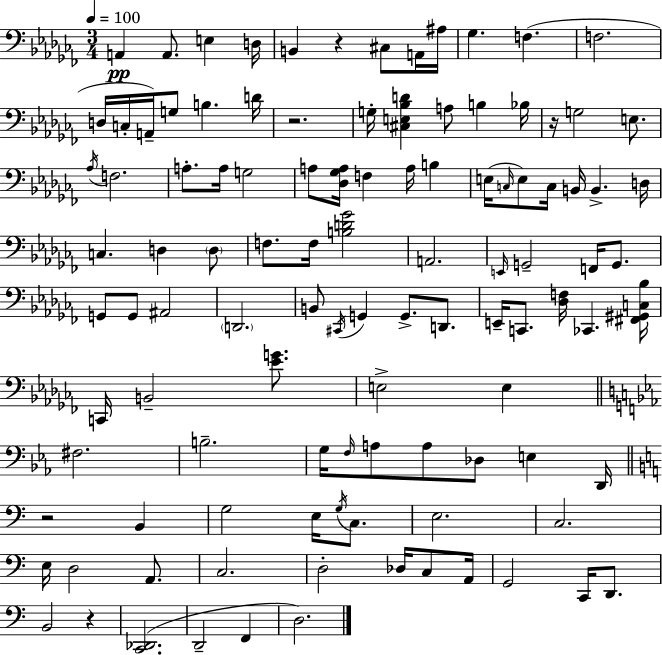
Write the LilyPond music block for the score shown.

{
  \clef bass
  \numericTimeSignature
  \time 3/4
  \key aes \minor
  \tempo 4 = 100
  a,4\pp a,8. e4 d16 | b,4 r4 cis8 a,16 ais16 | ges4. f4.( | f2. | \break d16 c16-. a,16--) g8 b4. d'16 | r2. | g16-. <cis e bes d'>4 a8 b4 bes16 | r16 g2 e8. | \break \acciaccatura { aes16 } f2. | a8.-. a16 g2 | a8 <des ges a>16 f4 a16 b4 | e16( \grace { c16 } e8) c16 b,16 b,4.-> d16 | \break c4. d4 \parenthesize d8 | f8. f16 <b d' ges'>2 | a,2. | \grace { e,16 } g,2-- f,16 g,8. | \break g,8 g,8 ais,2 | \parenthesize d,2. | b,8 \acciaccatura { cis,16 } g,4 g,8.-> d,8. | e,16-- c,8. <des f>16 ces,4. <fis, gis, c bes>16 | \break c,16 b,2-- <ees' g'>8. | e2-> e4 | \bar "||" \break \key ees \major fis2. | b2.-- | g16 \grace { f16 } a8 a8 des8 e4 d,16 | \bar "||" \break \key a \minor r2 b,4 | g2 e16 \acciaccatura { g16 } c8. | e2. | c2. | \break e16 d2 a,8. | c2. | d2-. des16 c8 a,16 | g,2 c,16 d,8. | \break b,2 r4 | <c, des,>2.( | d,2-- f,4 | d2.) | \break \bar "|."
}